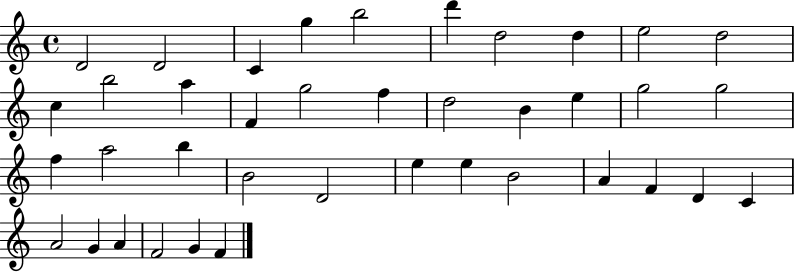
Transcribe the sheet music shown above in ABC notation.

X:1
T:
M:C
L:1/8
K:C
D4 D4 | C2 g2 b4 | d'2 d4 d2 | e4 d4 |
c2 b4 a2 | F2 g4 f2 | d4 B2 e2 | g4 g4 |
f2 a4 b2 | B4 D4 | e2 e2 B4 | A2 F2 D2 C2 |
A4 G2 A2 | F4 G2 F2 |]